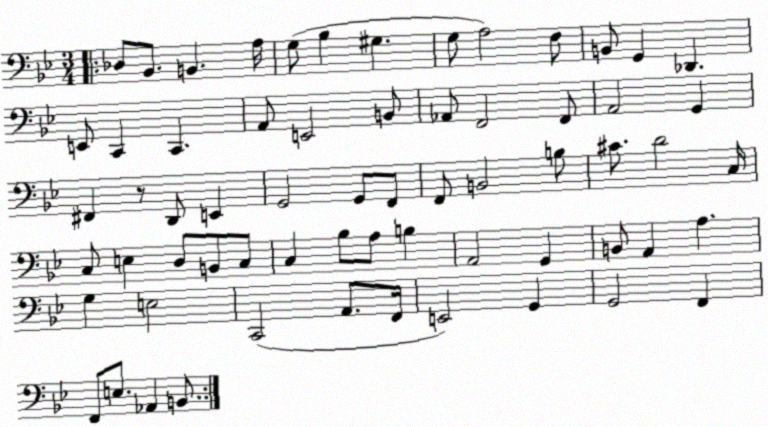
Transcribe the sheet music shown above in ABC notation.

X:1
T:
M:3/4
L:1/8
K:Bb clef=bass
|: _D, B,,3/2 =B,,3 A,/2 | (G, B,2 ^G,3 | G, A,4) F, | =B,, G,,2 _D,,3 |
=E,, C,,2 C,,3 | A,, =E,,4 =B,, | _A,, F,,4 F,, | A,,4 G,,2 |
^F,,2 z D,, =E,,2 | G,,4 G,, F,, | F,, =B,,4 =B, | ^C3/2 D4 =C,/2 |
C, =E,2 D, =B,, C, | C,2 B, A, =B,2 | A,,4 G,,2 | =B,, A,,2 A,3 |
G,2 =E,4 | (C,,4 A,,3/2 F,,/2 | =E,,4) G,,2 | G,,4 F,,2 |
F,, =E,3/2 _A,,2 =B,,3/2 :|